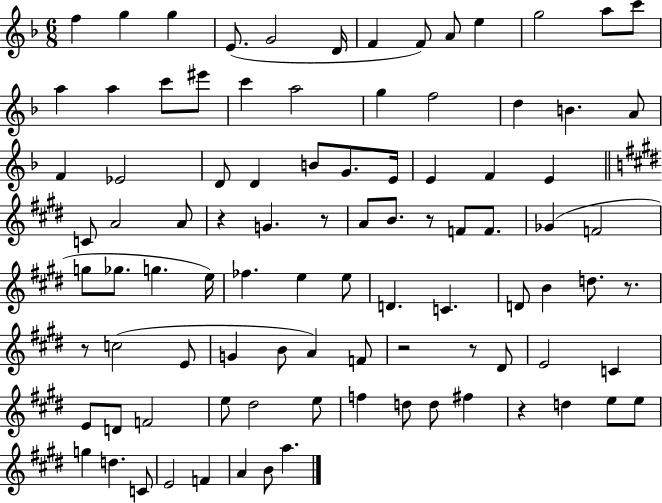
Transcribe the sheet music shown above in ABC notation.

X:1
T:
M:6/8
L:1/8
K:F
f2 g2 g2 | (E3/2 G4 D/2 | F2 F) A e2 | g4 a c' |
a2 a2 c' ^e' | c'2 a4 | g2 f4 | d2 =B3 A |
F2 _E4 | D D2 =B G3/2 E/2 | E2 F2 E2 ||
K:E
=C A4 A | z2 =G3 z | A B3/2 z =F =F3/2 | (_G2 =F4 |
=g _g3/2 =g3 e/2) | _f3 e2 e | =D3 =C3 | =D B2 =d3/2 z3/2 |
z (=c4 E | =G2 B A2) =F | z4 z D | E4 =C2 |
E =D =F4 | e d4 e | =f2 =d =d ^f2 | z2 =d2 e e |
=g2 =d3 =C | E4 =F2 | A2 B a3 |]